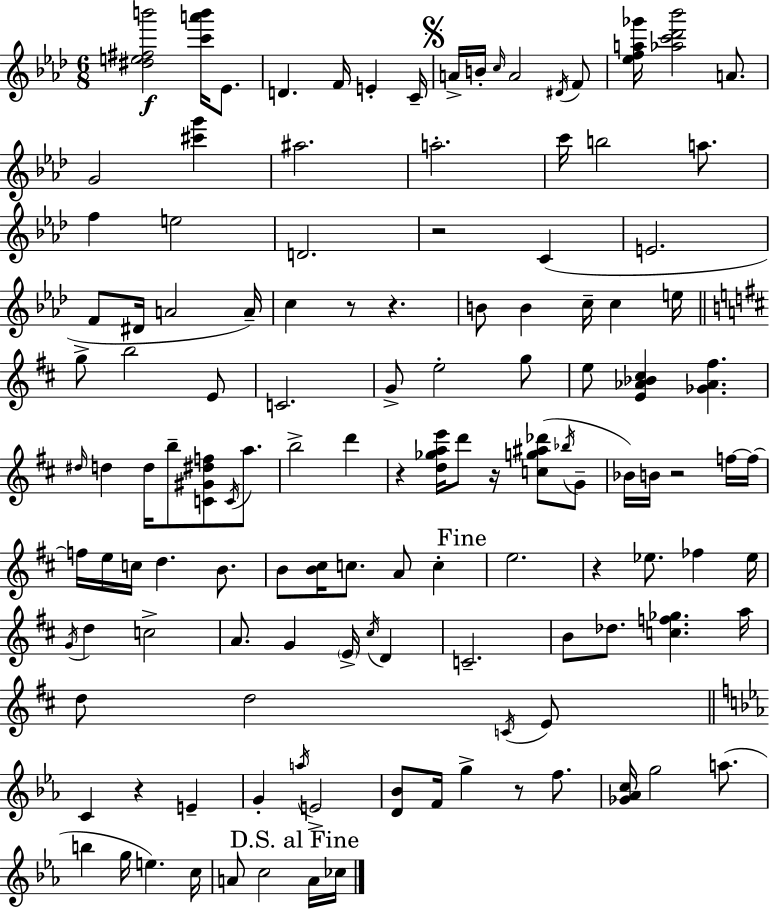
[D#5,E5,F#5,B6]/h [C6,A6,B6]/s Eb4/e. D4/q. F4/s E4/q C4/s A4/s B4/s {C5/s} A4/h {D#4/s} F4/e [Eb5,F5,A5,Gb6]/s [Ab5,C6,Db6,Bb6]/h A4/e. G4/h [C#6,G6]/q A#5/h. A5/h. C6/s B5/h A5/e. F5/q E5/h D4/h. R/h C4/q E4/h. F4/e D#4/s A4/h A4/s C5/q R/e R/q. B4/e B4/q C5/s C5/q E5/s G5/e B5/h E4/e C4/h. G4/e E5/h G5/e E5/e [E4,Ab4,Bb4,C#5]/q [Gb4,Ab4,F#5]/q. {D#5/s} D5/q D5/s B5/e [C4,G#4,D#5,F5]/e {C4/s} A5/e. B5/h D6/q R/q [D5,Gb5,A5,E6]/s D6/e R/s [C5,G5,A#5,Db6]/e {Bb5/s} G4/e Bb4/s B4/s R/h F5/s F5/s F5/s E5/s C5/s D5/q. B4/e. B4/e [B4,C#5]/s C5/e. A4/e C5/q E5/h. R/q Eb5/e. Fb5/q Eb5/s {G4/s} D5/q C5/h A4/e. G4/q E4/s {C#5/s} D4/q C4/h. B4/e Db5/e. [C5,F5,Gb5]/q. A5/s D5/e D5/h {C4/s} E4/e C4/q R/q E4/q G4/q {A5/s} E4/h [D4,Bb4]/e F4/s G5/q R/e F5/e. [Gb4,Ab4,C5]/s G5/h A5/e. B5/q G5/s E5/q. C5/s A4/e C5/h A4/s Cb5/s